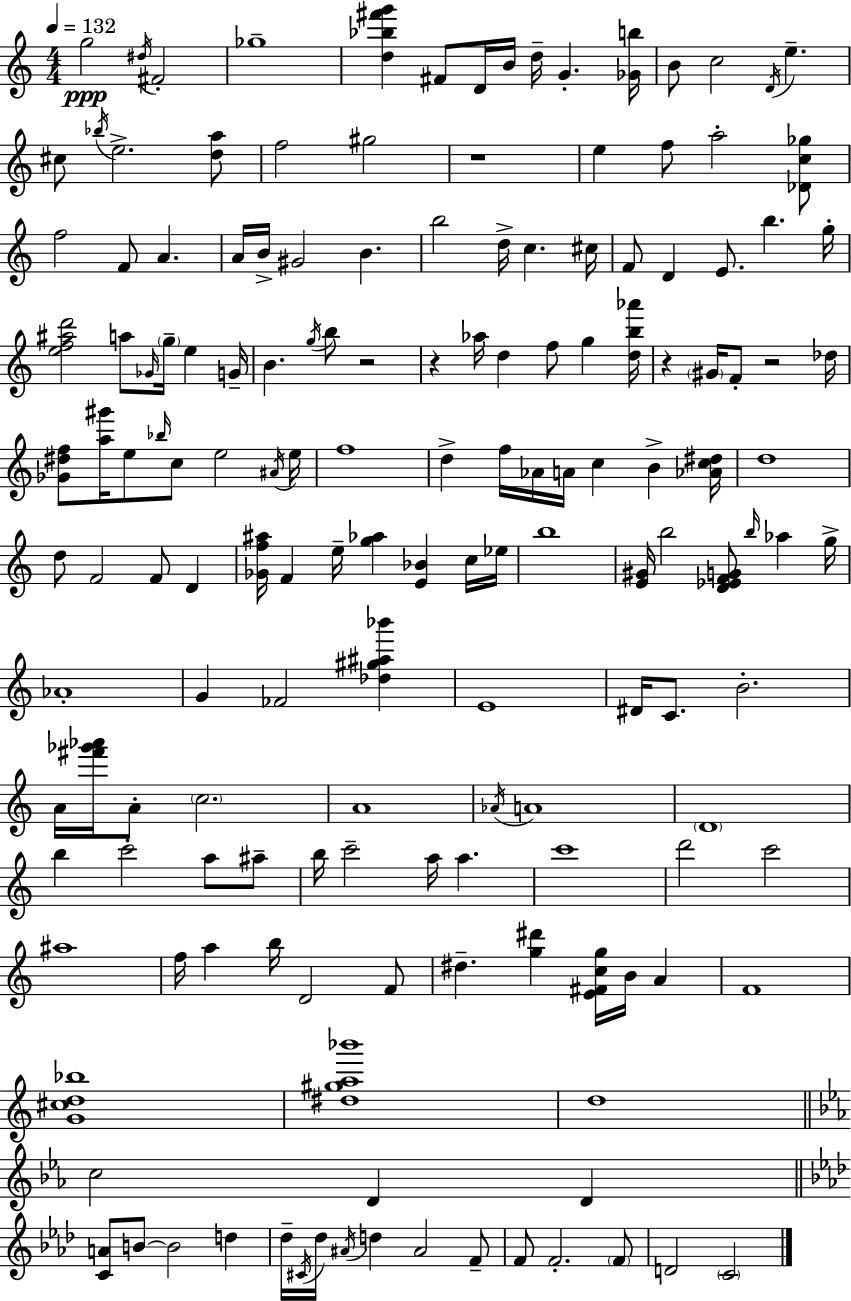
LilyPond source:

{
  \clef treble
  \numericTimeSignature
  \time 4/4
  \key a \minor
  \tempo 4 = 132
  g''2\ppp \acciaccatura { dis''16 } fis'2-. | ges''1-- | <d'' bes'' fis''' g'''>4 fis'8 d'16 b'16 d''16-- g'4.-. <ges' b''>16 | b'8 c''2 \acciaccatura { d'16 } e''4.-- | \break cis''8 \acciaccatura { bes''16 } e''2.-> <d'' a''>8 | f''2 gis''2 | r1 | e''4 f''8 a''2-. <des' c'' ges''>8 | \break f''2 f'8 a'4. | a'16 b'16-> gis'2 b'4. | b''2 d''16-> c''4. cis''16 | f'8 d'4 e'8. b''4. g''16-. | \break <e'' f'' ais'' d'''>2 a''8 \grace { ges'16 } \parenthesize g''16-- e''4 g'16-- | b'4. \acciaccatura { g''16 } b''8 r2 | r4 aes''16 d''4 f''8 g''4 <d'' b'' aes'''>16 | r4 \parenthesize gis'16 f'8-. r2 des''16 | \break <ges' dis'' f''>8 <a'' gis'''>16 e''8 \grace { bes''16 } c''8 e''2 \acciaccatura { ais'16 } e''16 | f''1 | d''4-> f''16 aes'16 a'16 c''4 b'4-> <aes' c'' dis''>16 | d''1 | \break d''8 f'2 f'8 d'4 | <ges' f'' ais''>16 f'4 e''16-- <g'' aes''>4 <e' bes'>4 c''16 ees''16 | b''1 | <e' gis'>16 b''2 <d' ees' f' g'>8 \grace { b''16 } aes''4 g''16-> | \break aes'1-. | g'4 fes'2 <des'' gis'' ais'' bes'''>4 | e'1 | dis'16 c'8. b'2.-. | \break a'16 <fis''' ges''' aes'''>16 a'8-. \parenthesize c''2. | a'1 | \acciaccatura { aes'16 } a'1 | \parenthesize d'1 | \break b''4 c'''2-. a''8 ais''8-- | b''16 c'''2-- a''16 a''4. | c'''1 | d'''2 c'''2 | \break ais''1 | f''16 a''4 b''16 d'2 f'8 | dis''4.-- <g'' dis'''>4 <e' fis' c'' g''>16 b'16 a'4 | f'1 | \break <g' cis'' d'' bes''>1 | <dis'' gis'' a'' bes'''>1 | d''1 | \bar "||" \break \key ees \major c''2 d'4 d'4 | \bar "||" \break \key aes \major <c' a'>8 b'8~ b'2 d''4 | des''16-- \acciaccatura { cis'16 } des''16 \acciaccatura { ais'16 } d''4 ais'2 f'8-- | f'8 f'2.-. \parenthesize f'8 | d'2 \parenthesize c'2 | \break \bar "|."
}